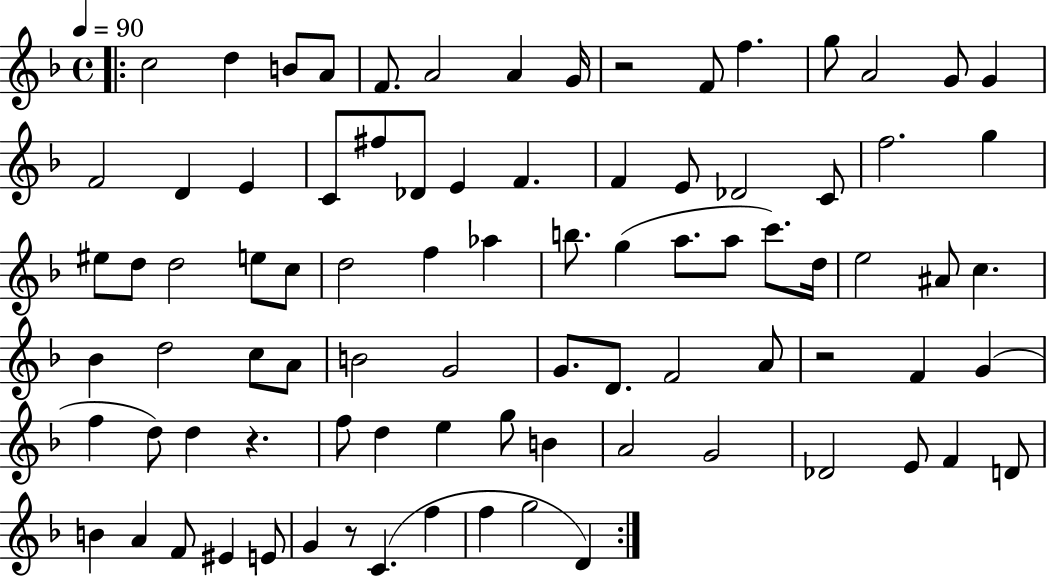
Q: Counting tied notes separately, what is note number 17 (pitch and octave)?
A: E4